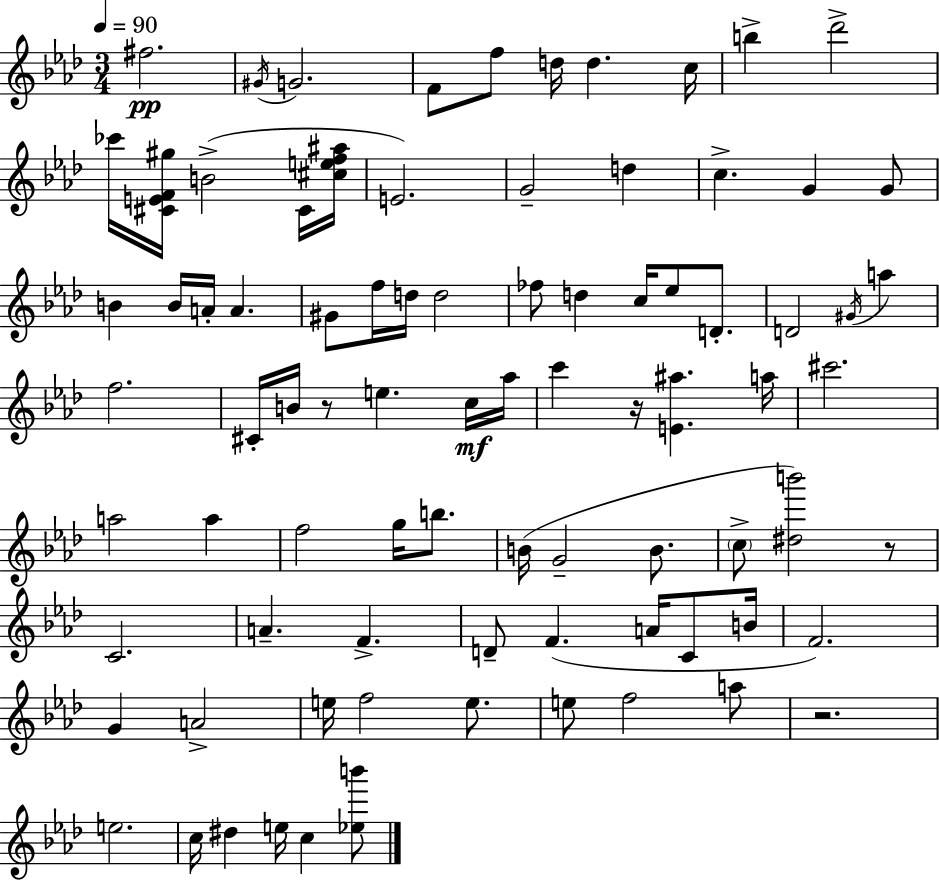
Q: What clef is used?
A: treble